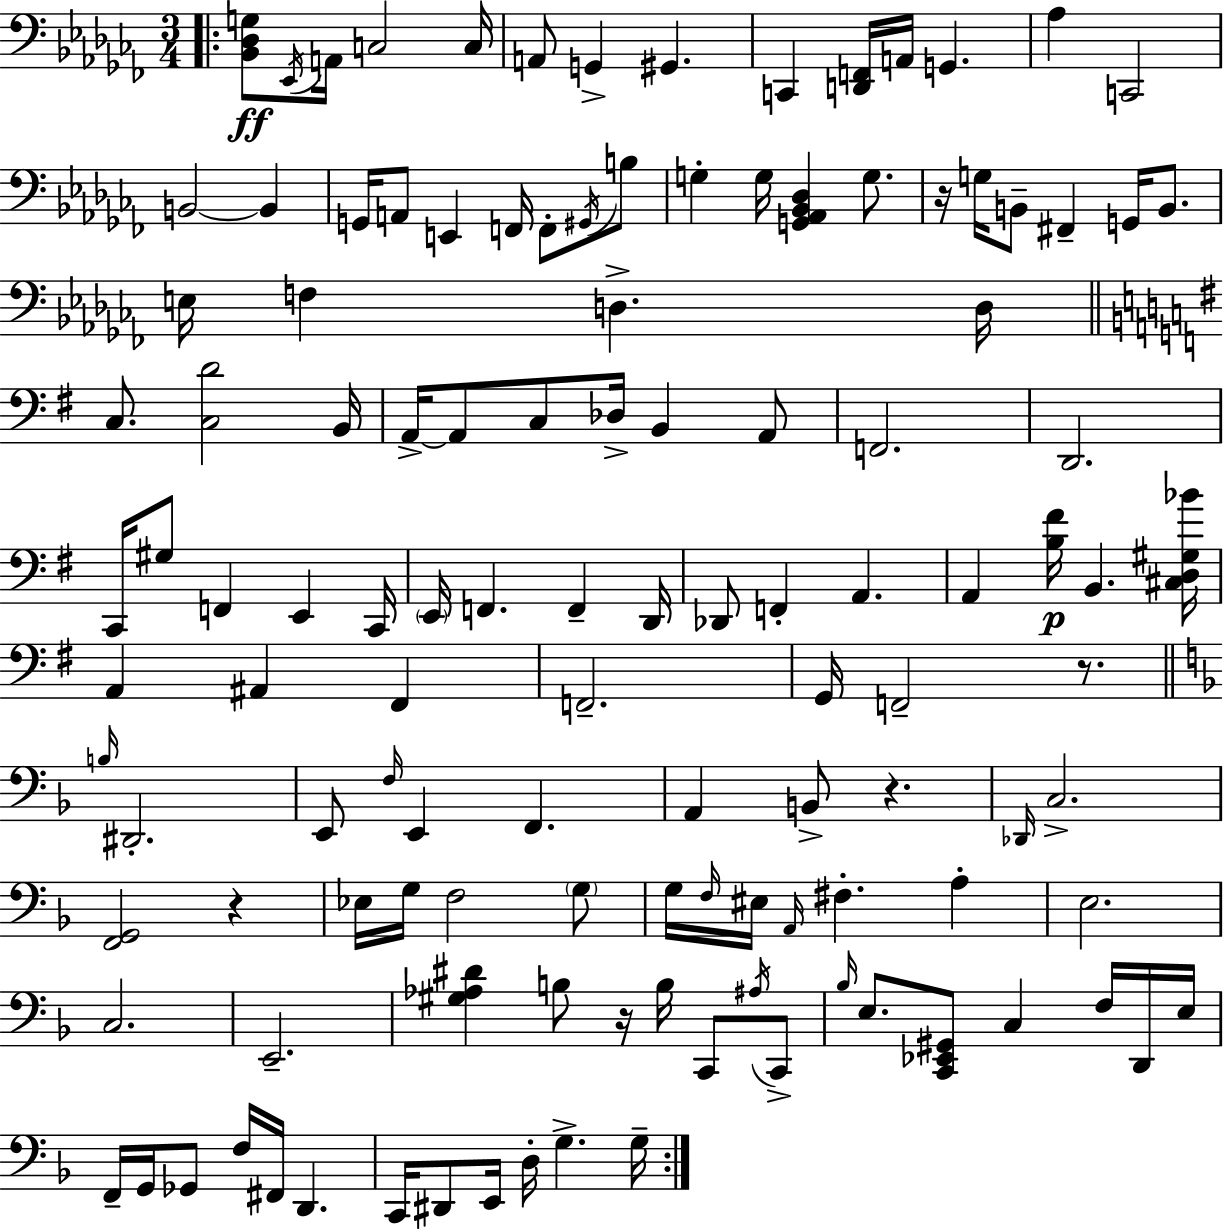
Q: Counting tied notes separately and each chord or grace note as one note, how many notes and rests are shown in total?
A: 123